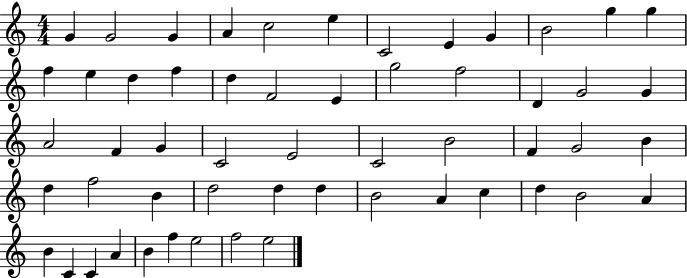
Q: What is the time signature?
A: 4/4